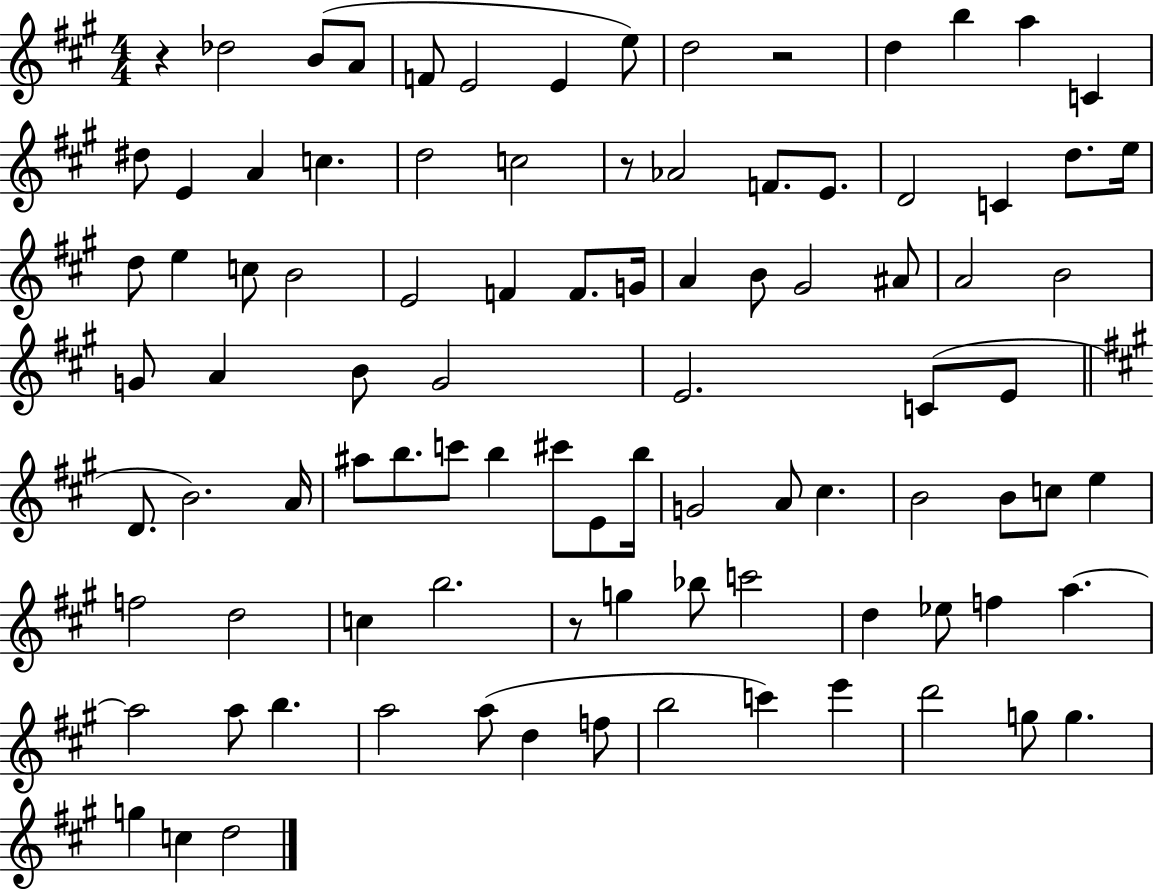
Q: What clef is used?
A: treble